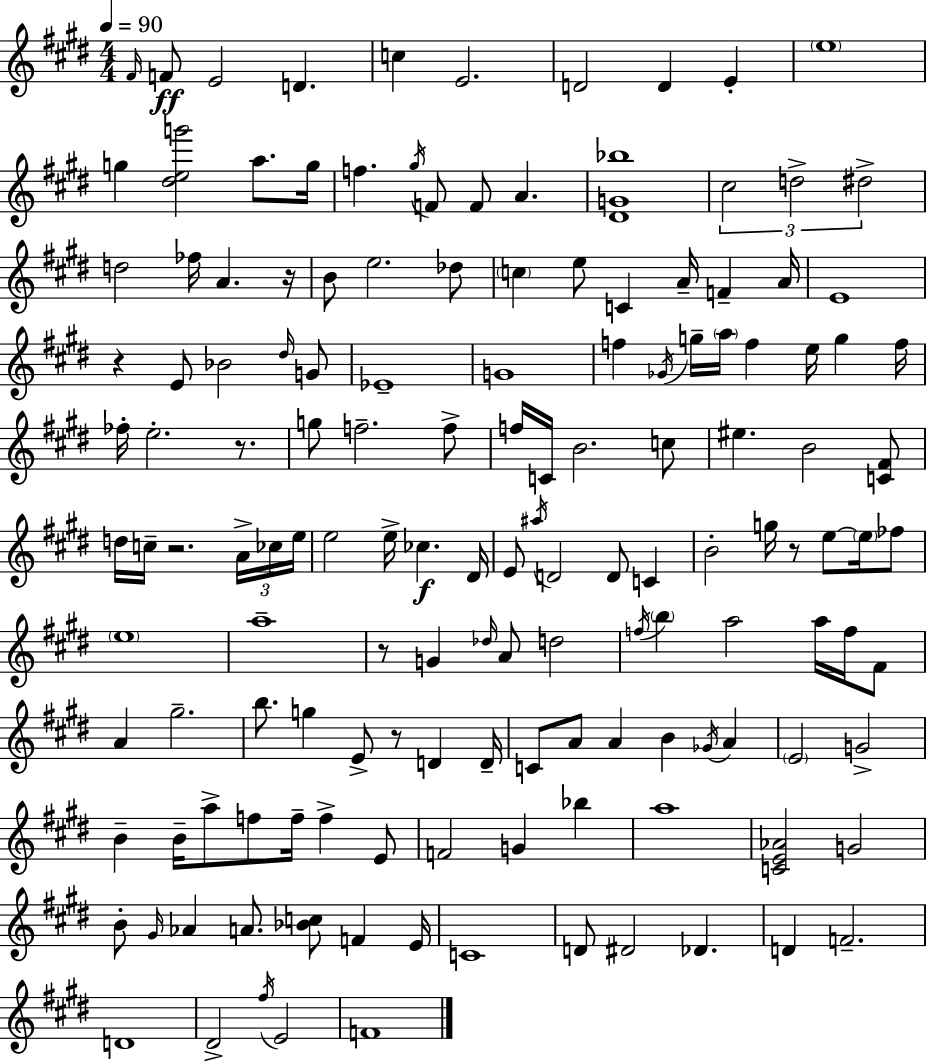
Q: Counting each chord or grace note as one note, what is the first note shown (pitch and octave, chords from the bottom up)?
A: F#4